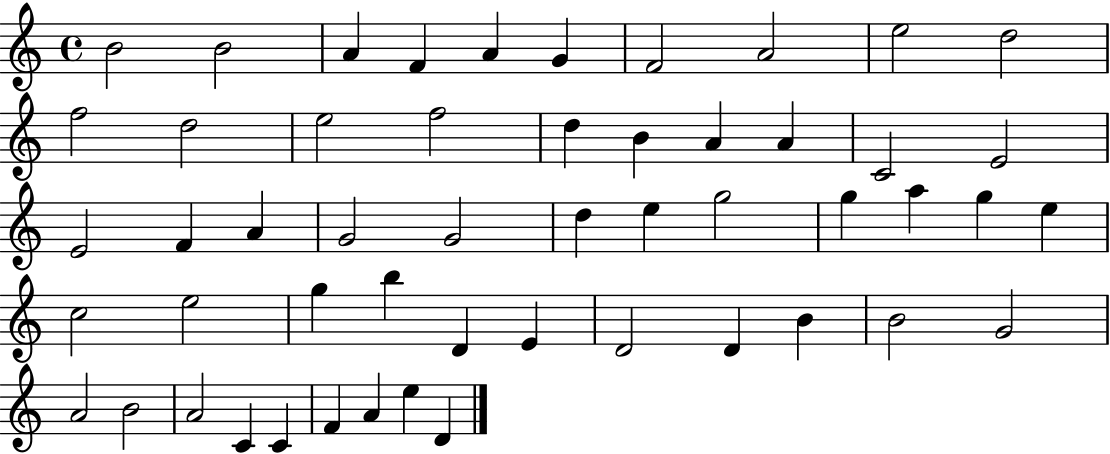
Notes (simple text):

B4/h B4/h A4/q F4/q A4/q G4/q F4/h A4/h E5/h D5/h F5/h D5/h E5/h F5/h D5/q B4/q A4/q A4/q C4/h E4/h E4/h F4/q A4/q G4/h G4/h D5/q E5/q G5/h G5/q A5/q G5/q E5/q C5/h E5/h G5/q B5/q D4/q E4/q D4/h D4/q B4/q B4/h G4/h A4/h B4/h A4/h C4/q C4/q F4/q A4/q E5/q D4/q